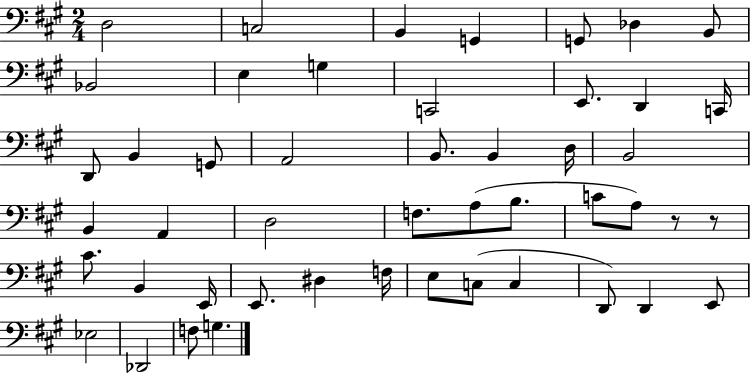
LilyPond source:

{
  \clef bass
  \numericTimeSignature
  \time 2/4
  \key a \major
  d2 | c2 | b,4 g,4 | g,8 des4 b,8 | \break bes,2 | e4 g4 | c,2 | e,8. d,4 c,16 | \break d,8 b,4 g,8 | a,2 | b,8. b,4 d16 | b,2 | \break b,4 a,4 | d2 | f8. a8( b8. | c'8 a8) r8 r8 | \break cis'8. b,4 e,16 | e,8. dis4 f16 | e8 c8( c4 | d,8) d,4 e,8 | \break ees2 | des,2 | f8 g4. | \bar "|."
}